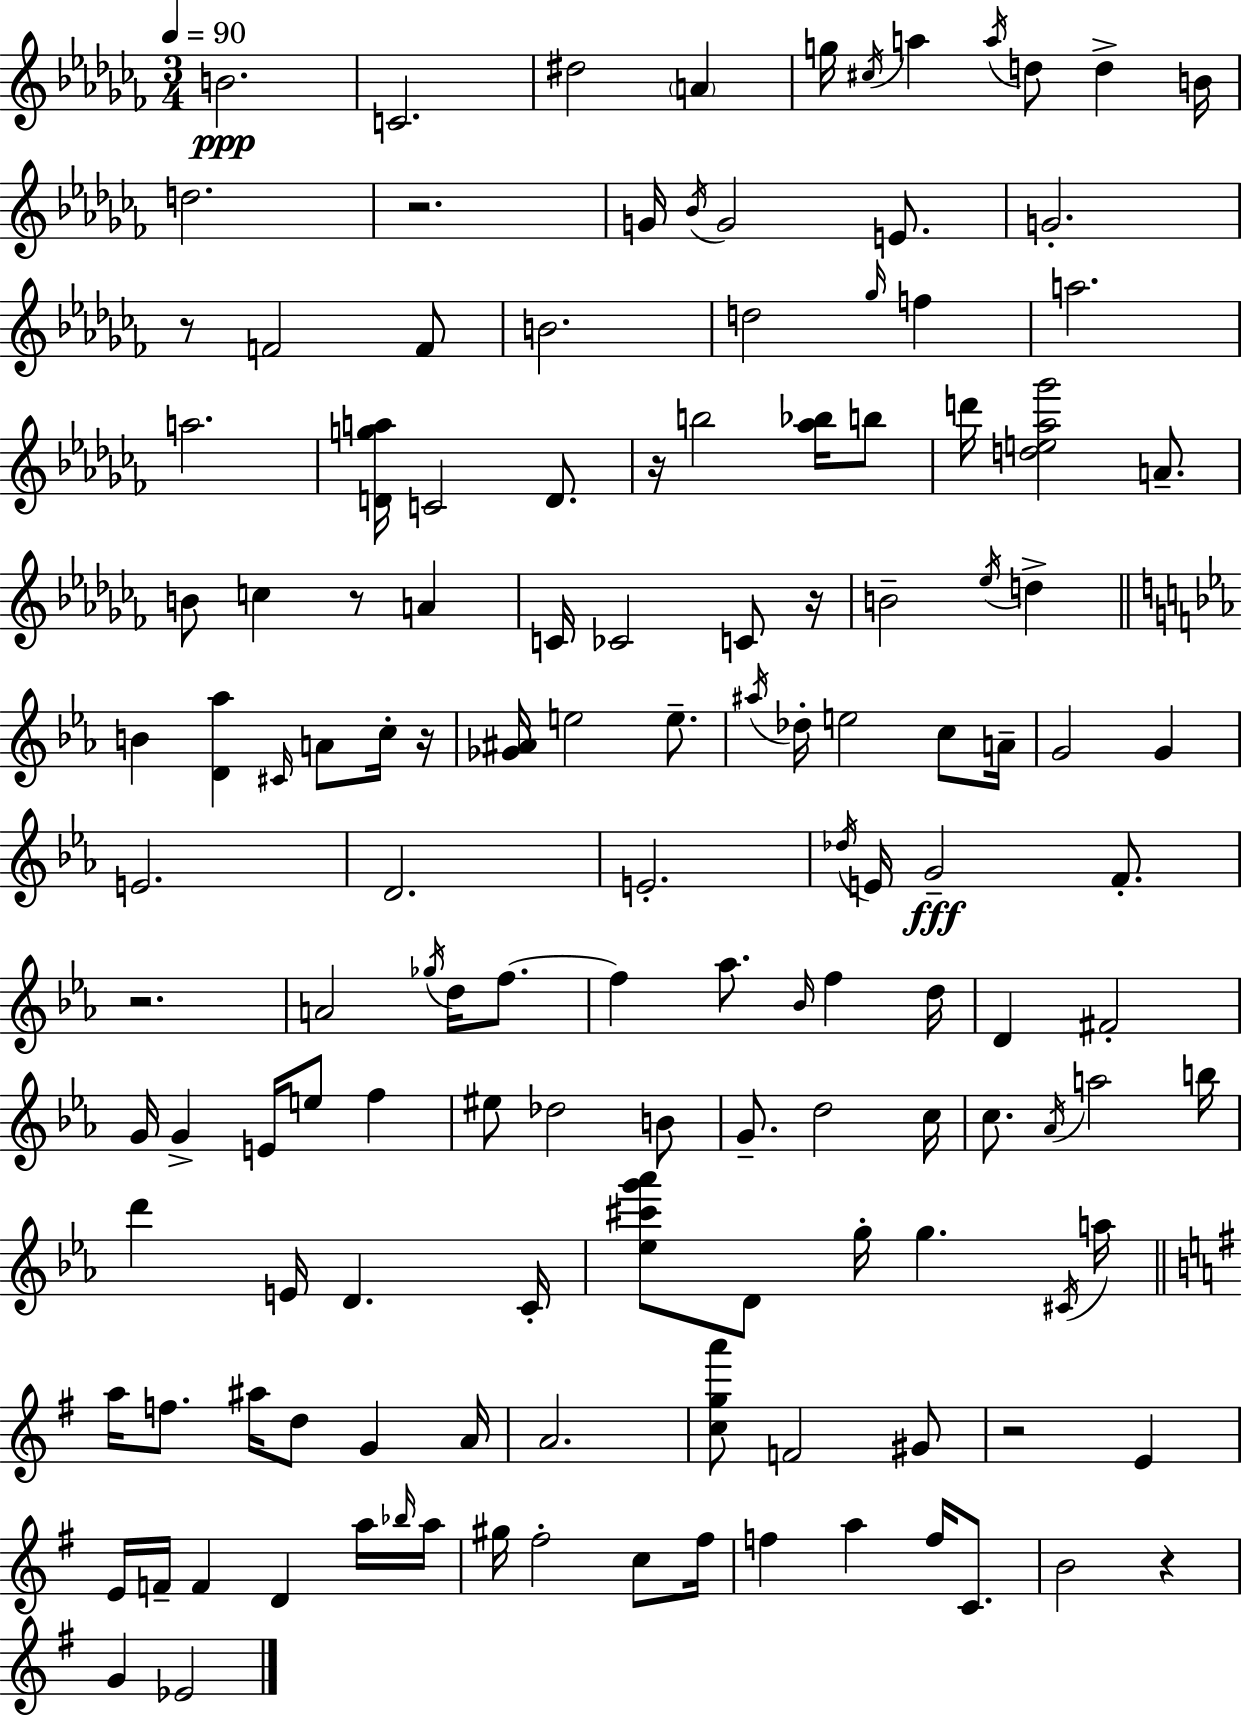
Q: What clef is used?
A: treble